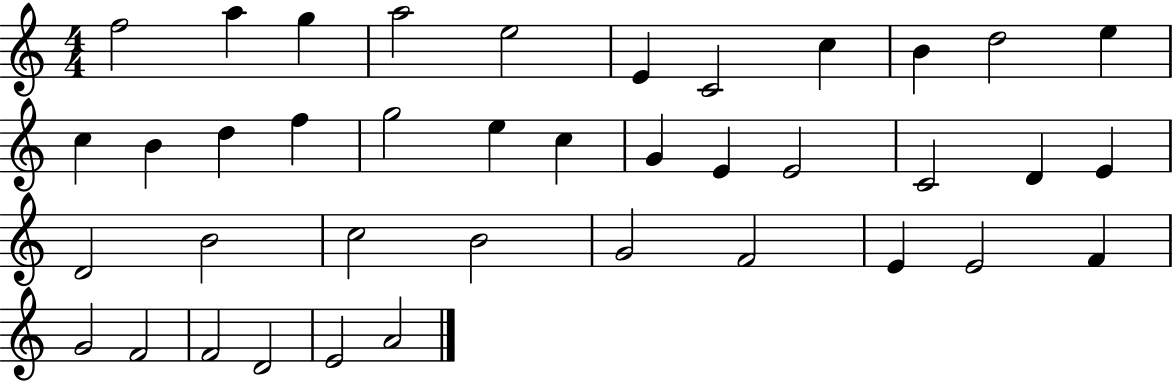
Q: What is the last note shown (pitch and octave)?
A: A4